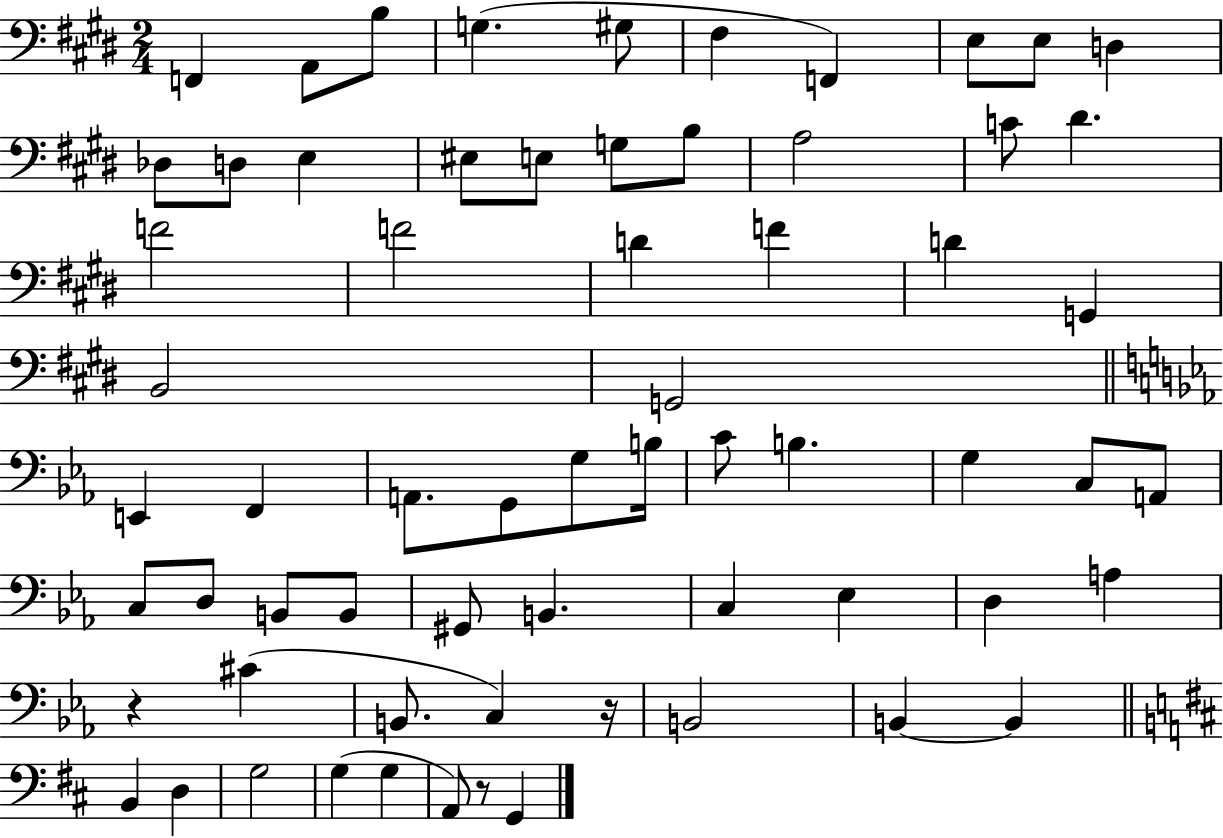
{
  \clef bass
  \numericTimeSignature
  \time 2/4
  \key e \major
  f,4 a,8 b8 | g4.( gis8 | fis4 f,4) | e8 e8 d4 | \break des8 d8 e4 | eis8 e8 g8 b8 | a2 | c'8 dis'4. | \break f'2 | f'2 | d'4 f'4 | d'4 g,4 | \break b,2 | g,2 | \bar "||" \break \key c \minor e,4 f,4 | a,8. g,8 g8 b16 | c'8 b4. | g4 c8 a,8 | \break c8 d8 b,8 b,8 | gis,8 b,4. | c4 ees4 | d4 a4 | \break r4 cis'4( | b,8. c4) r16 | b,2 | b,4~ b,4 | \break \bar "||" \break \key d \major b,4 d4 | g2 | g4( g4 | a,8) r8 g,4 | \break \bar "|."
}